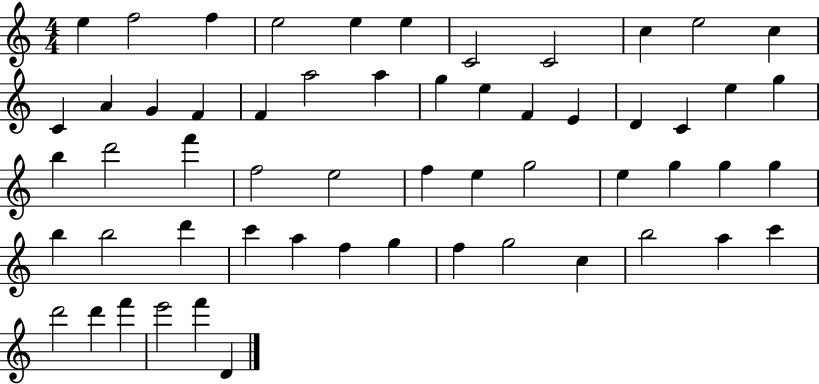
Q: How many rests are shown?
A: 0